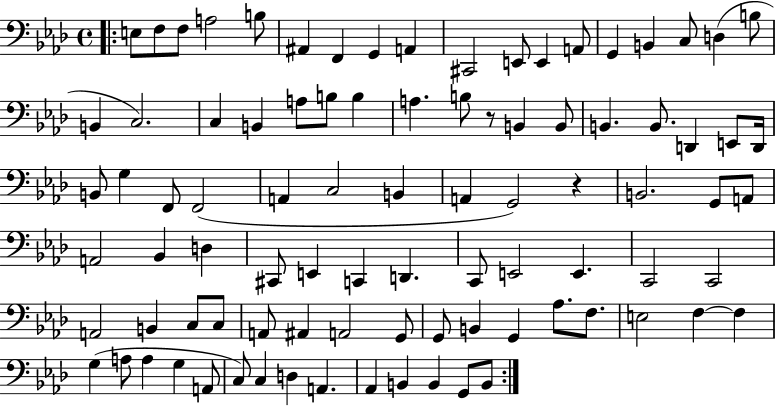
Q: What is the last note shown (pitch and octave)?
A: B2